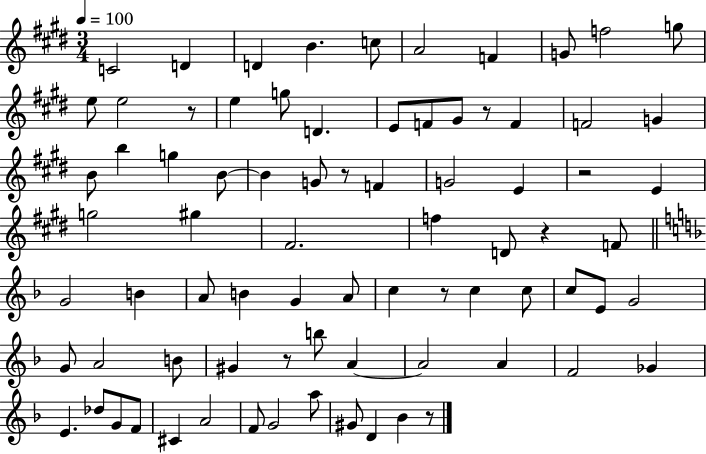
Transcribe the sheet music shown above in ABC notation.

X:1
T:
M:3/4
L:1/8
Q:1/4=100
K:E
=C4 =D2 | =D2 B3 =c | A4 =F2 | =G =f4 =g |
e e4 z | e2 =g =D3 | E =F G z =F2 | =F4 =G2 |
B b2 =g2 B- | B2 =G z =F2 | =G4 E2 | z4 E2 |
=g4 ^g2 | F6 | =f2 =D z2 =F ||
K:F
G4 =B2 | A =B2 G2 A | c2 z c2 c | c E G4 |
G A4 =B | ^G2 z =b A2- | A4 A2 | F4 _G2 |
E3 _d G F | ^C2 A4 | F G4 a | ^G D2 B2 z |]